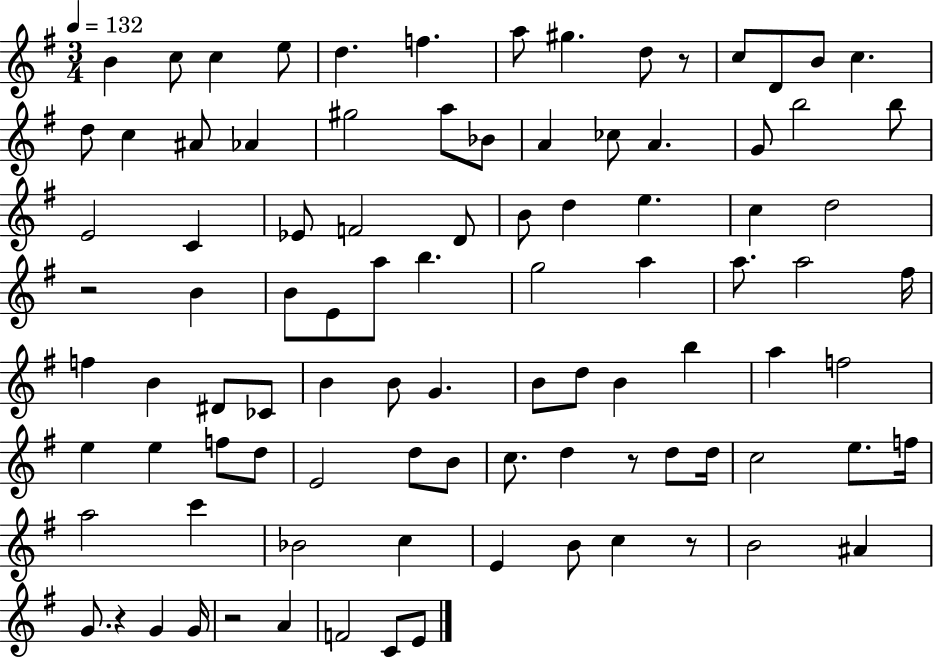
B4/q C5/e C5/q E5/e D5/q. F5/q. A5/e G#5/q. D5/e R/e C5/e D4/e B4/e C5/q. D5/e C5/q A#4/e Ab4/q G#5/h A5/e Bb4/e A4/q Cb5/e A4/q. G4/e B5/h B5/e E4/h C4/q Eb4/e F4/h D4/e B4/e D5/q E5/q. C5/q D5/h R/h B4/q B4/e E4/e A5/e B5/q. G5/h A5/q A5/e. A5/h F#5/s F5/q B4/q D#4/e Cb4/e B4/q B4/e G4/q. B4/e D5/e B4/q B5/q A5/q F5/h E5/q E5/q F5/e D5/e E4/h D5/e B4/e C5/e. D5/q R/e D5/e D5/s C5/h E5/e. F5/s A5/h C6/q Bb4/h C5/q E4/q B4/e C5/q R/e B4/h A#4/q G4/e. R/q G4/q G4/s R/h A4/q F4/h C4/e E4/e